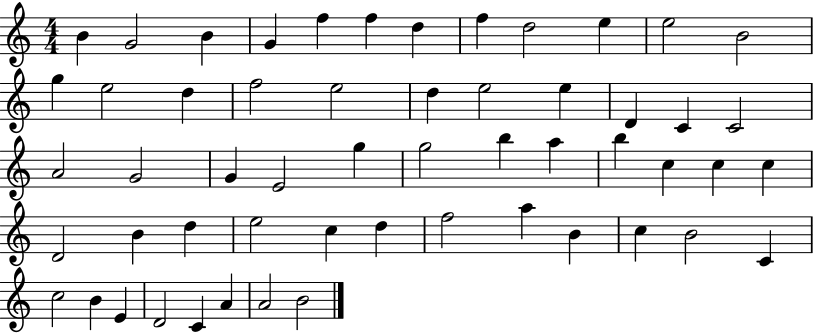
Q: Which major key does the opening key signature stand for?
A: C major